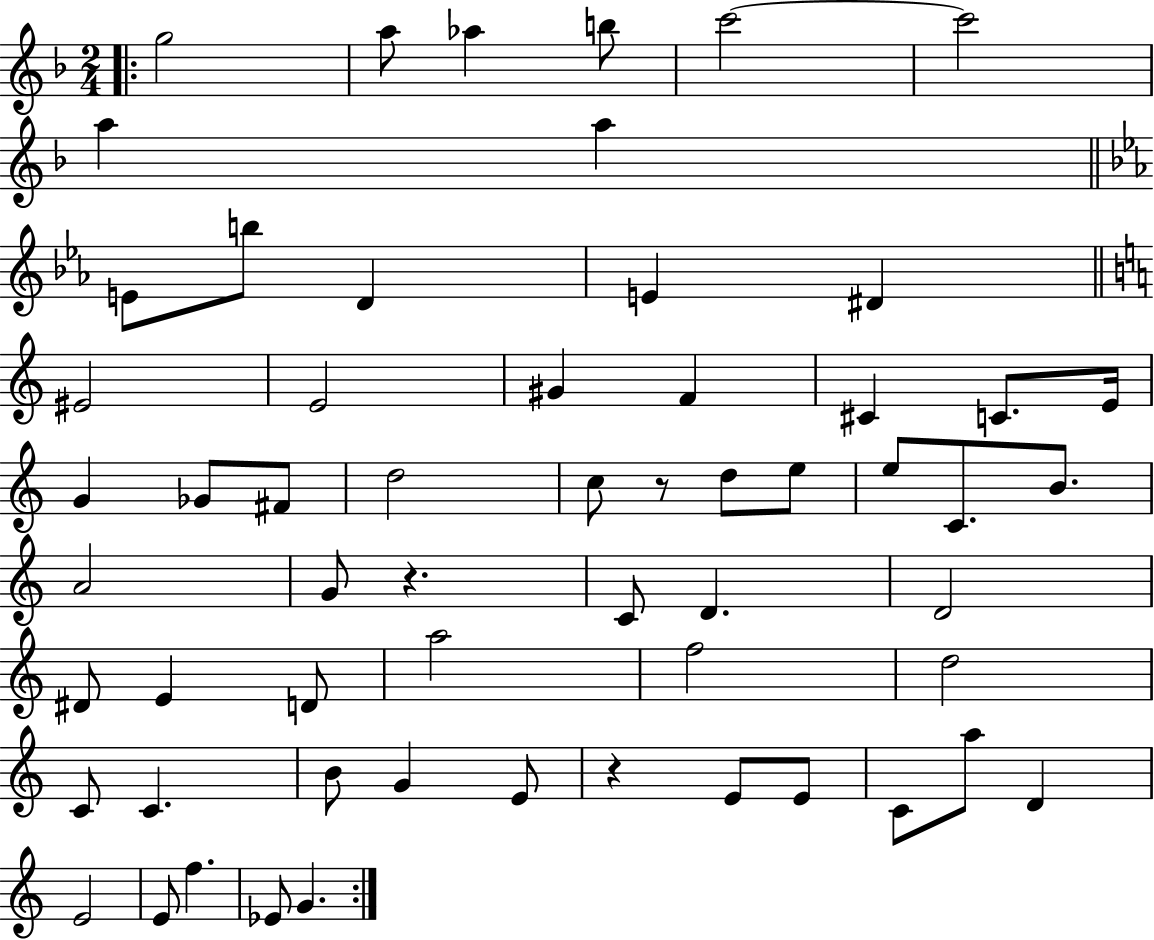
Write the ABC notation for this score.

X:1
T:
M:2/4
L:1/8
K:F
|: g4 | a _a2 =b | c'4- | c'4 |
a2 a2 ||
K:Eb
=E =b D2 | =E2 ^D2 ||
K:Am
^E4 | E4 | ^G2 F2 | ^C2 =C3/2 E/2 |
G2 _G ^F | d4 | c z d e | e C3/2 B3/2 |
A4 | G z3 | C D3 | D4 |
^D E2 =D | a4 | f4 | d4 |
C C3 | B G2 E | z2 E E | C a D2 |
E4 | E f3 | _E G3 :|